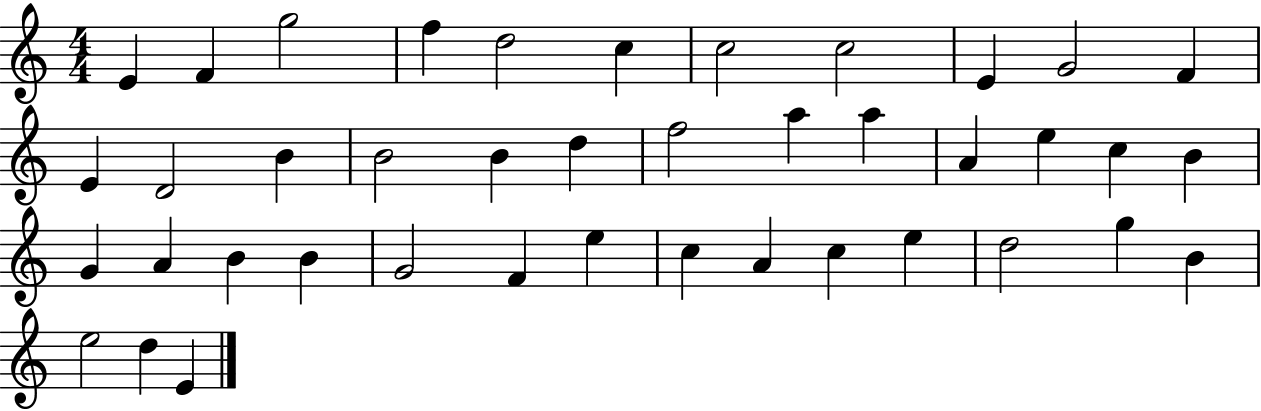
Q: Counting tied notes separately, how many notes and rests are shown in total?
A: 41